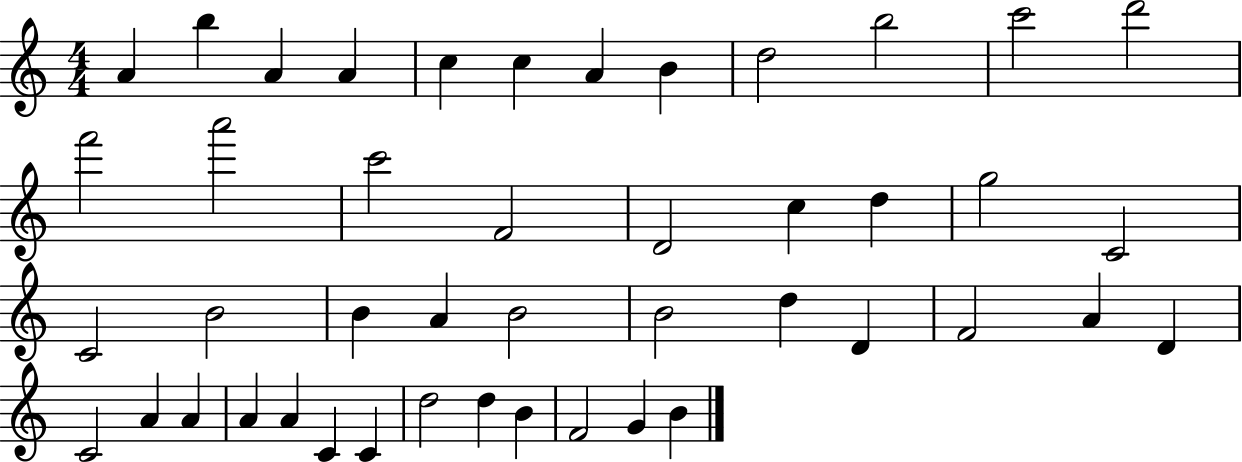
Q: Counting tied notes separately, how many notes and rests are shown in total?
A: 45